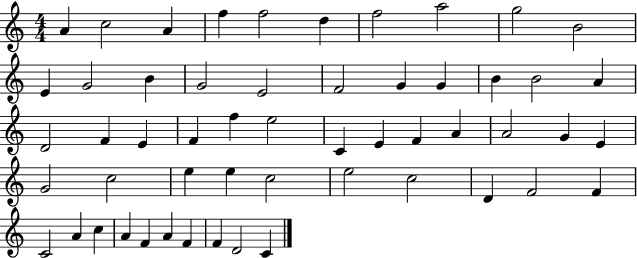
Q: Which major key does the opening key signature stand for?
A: C major